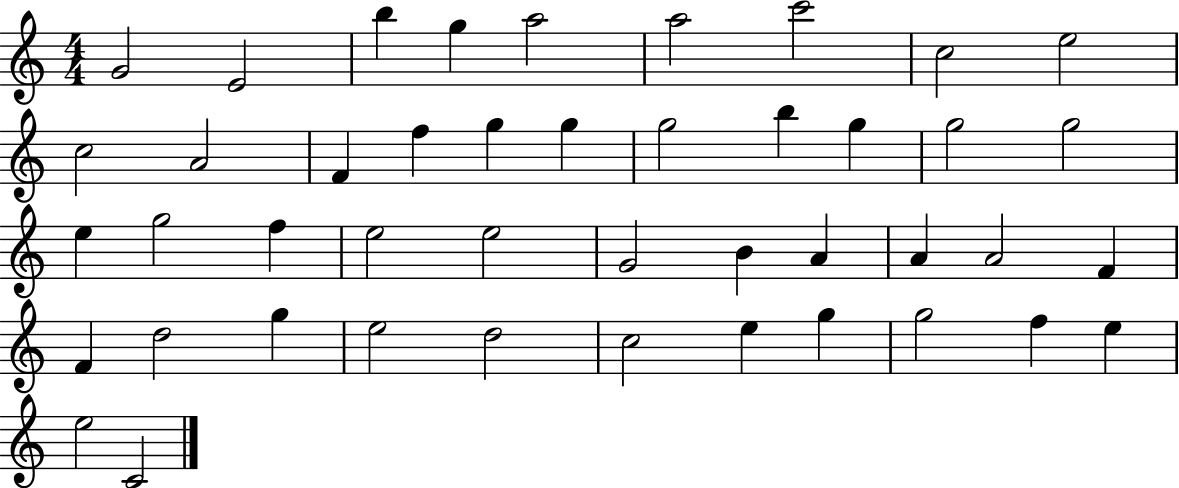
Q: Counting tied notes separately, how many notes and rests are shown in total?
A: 44